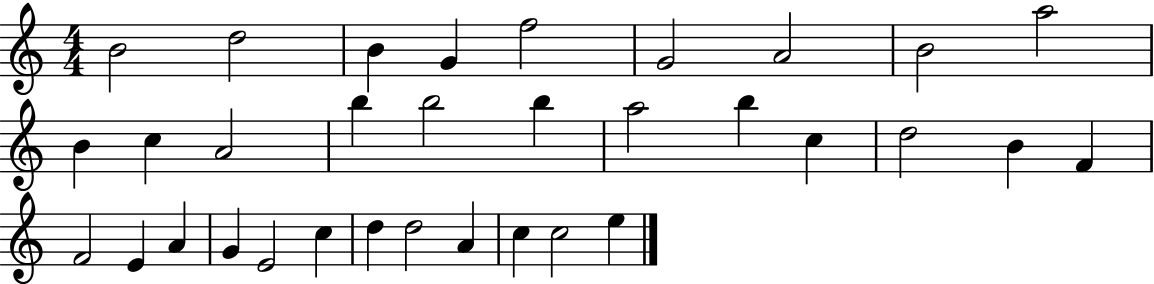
{
  \clef treble
  \numericTimeSignature
  \time 4/4
  \key c \major
  b'2 d''2 | b'4 g'4 f''2 | g'2 a'2 | b'2 a''2 | \break b'4 c''4 a'2 | b''4 b''2 b''4 | a''2 b''4 c''4 | d''2 b'4 f'4 | \break f'2 e'4 a'4 | g'4 e'2 c''4 | d''4 d''2 a'4 | c''4 c''2 e''4 | \break \bar "|."
}